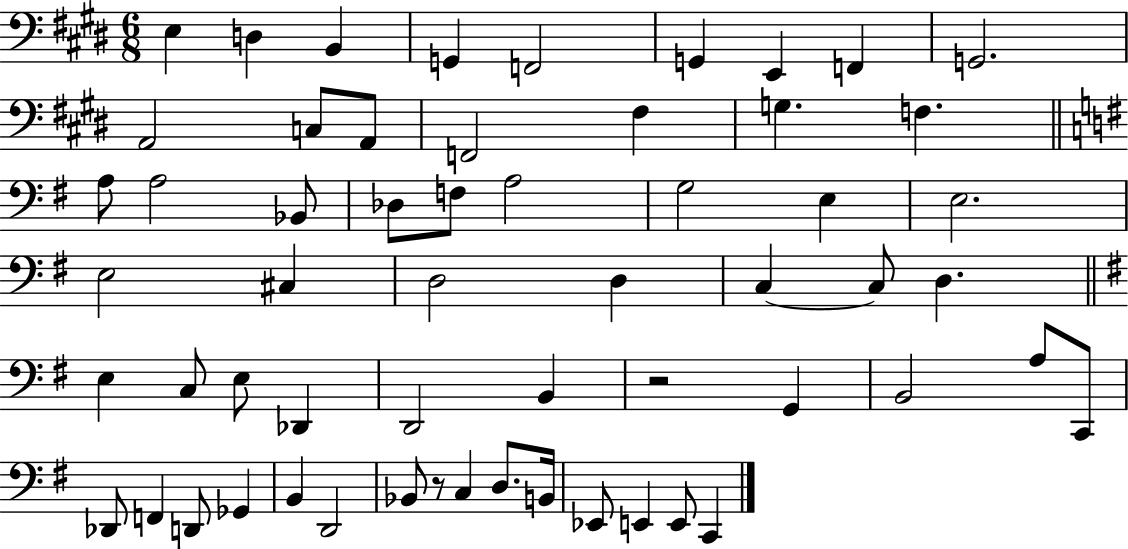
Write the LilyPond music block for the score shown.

{
  \clef bass
  \numericTimeSignature
  \time 6/8
  \key e \major
  e4 d4 b,4 | g,4 f,2 | g,4 e,4 f,4 | g,2. | \break a,2 c8 a,8 | f,2 fis4 | g4. f4. | \bar "||" \break \key g \major a8 a2 bes,8 | des8 f8 a2 | g2 e4 | e2. | \break e2 cis4 | d2 d4 | c4~ c8 d4. | \bar "||" \break \key g \major e4 c8 e8 des,4 | d,2 b,4 | r2 g,4 | b,2 a8 c,8 | \break des,8 f,4 d,8 ges,4 | b,4 d,2 | bes,8 r8 c4 d8. b,16 | ees,8 e,4 e,8 c,4 | \break \bar "|."
}